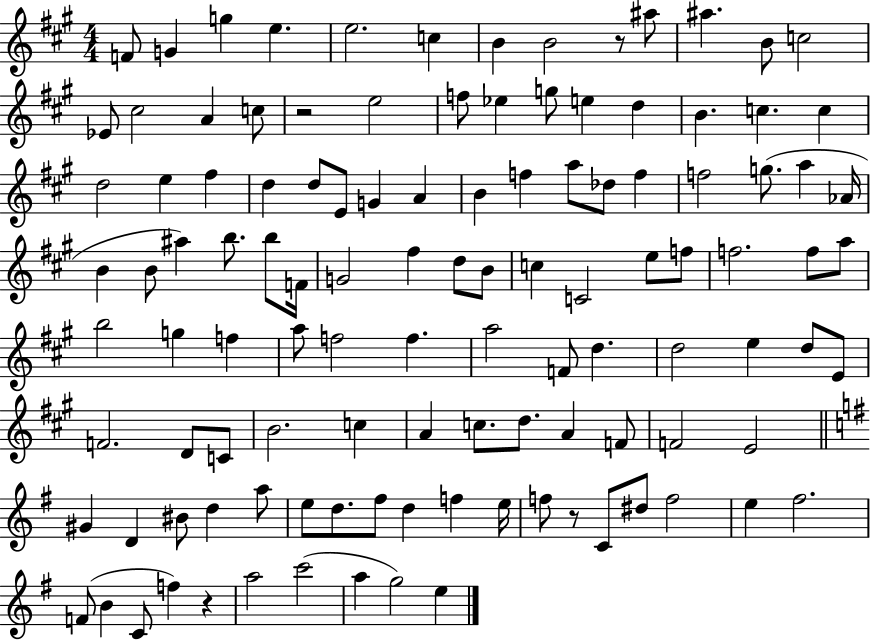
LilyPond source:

{
  \clef treble
  \numericTimeSignature
  \time 4/4
  \key a \major
  f'8 g'4 g''4 e''4. | e''2. c''4 | b'4 b'2 r8 ais''8 | ais''4. b'8 c''2 | \break ees'8 cis''2 a'4 c''8 | r2 e''2 | f''8 ees''4 g''8 e''4 d''4 | b'4. c''4. c''4 | \break d''2 e''4 fis''4 | d''4 d''8 e'8 g'4 a'4 | b'4 f''4 a''8 des''8 f''4 | f''2 g''8.( a''4 aes'16 | \break b'4 b'8 ais''4) b''8. b''8 f'16 | g'2 fis''4 d''8 b'8 | c''4 c'2 e''8 f''8 | f''2. f''8 a''8 | \break b''2 g''4 f''4 | a''8 f''2 f''4. | a''2 f'8 d''4. | d''2 e''4 d''8 e'8 | \break f'2. d'8 c'8 | b'2. c''4 | a'4 c''8. d''8. a'4 f'8 | f'2 e'2 | \break \bar "||" \break \key e \minor gis'4 d'4 bis'8 d''4 a''8 | e''8 d''8. fis''8 d''4 f''4 e''16 | f''8 r8 c'8 dis''8 f''2 | e''4 fis''2. | \break f'8( b'4 c'8 f''4) r4 | a''2 c'''2( | a''4 g''2) e''4 | \bar "|."
}